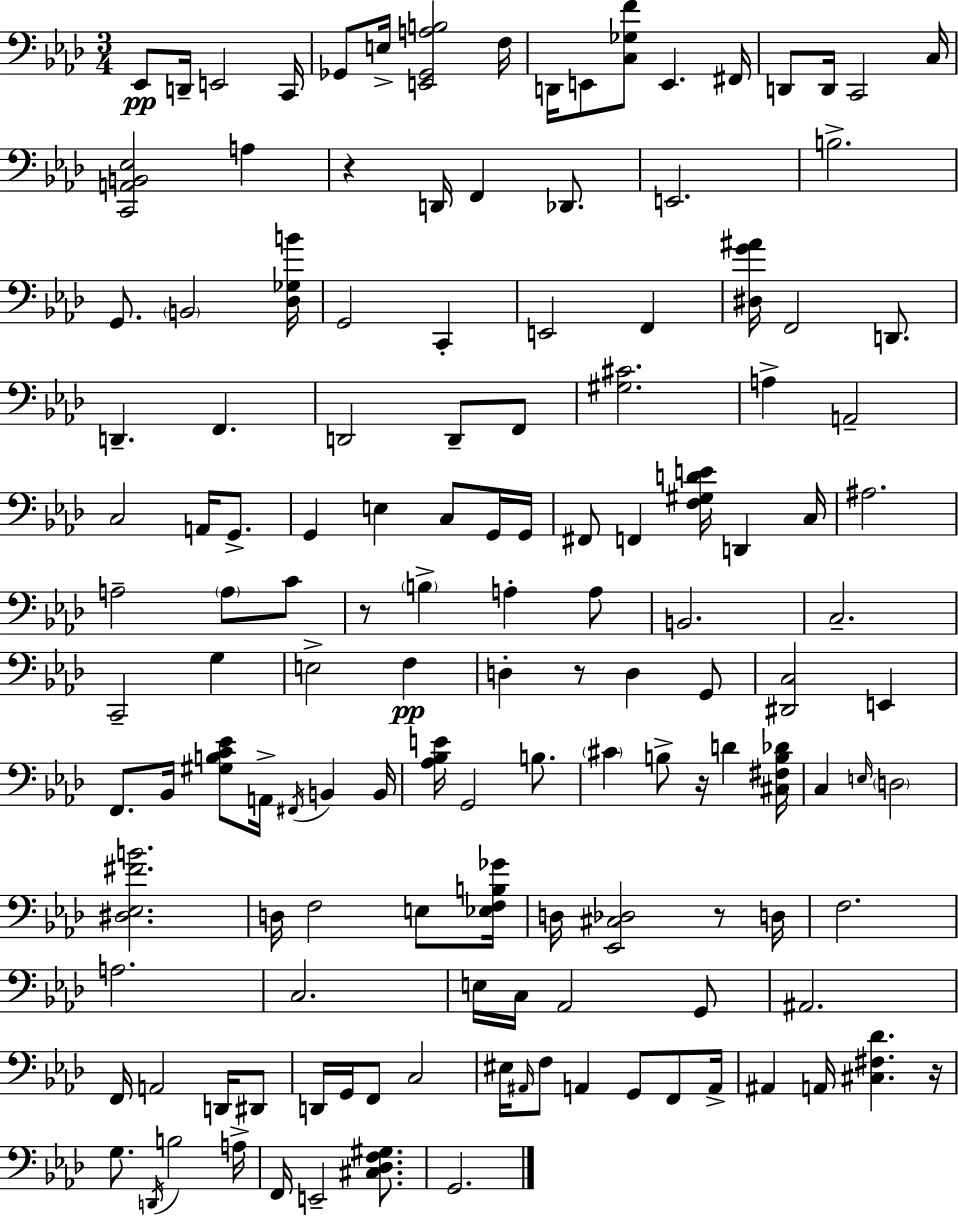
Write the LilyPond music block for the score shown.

{
  \clef bass
  \numericTimeSignature
  \time 3/4
  \key aes \major
  ees,8\pp d,16-- e,2 c,16 | ges,8 e16-> <e, ges, a b>2 f16 | d,16 e,8 <c ges f'>8 e,4. fis,16 | d,8 d,16 c,2 c16 | \break <c, a, b, ees>2 a4 | r4 d,16 f,4 des,8. | e,2. | b2.-> | \break g,8. \parenthesize b,2 <des ges b'>16 | g,2 c,4-. | e,2 f,4 | <dis g' ais'>16 f,2 d,8. | \break d,4.-- f,4. | d,2 d,8-- f,8 | <gis cis'>2. | a4-> a,2-- | \break c2 a,16 g,8.-> | g,4 e4 c8 g,16 g,16 | fis,8 f,4 <f gis d' e'>16 d,4 c16 | ais2. | \break a2-- \parenthesize a8 c'8 | r8 \parenthesize b4-> a4-. a8 | b,2. | c2.-- | \break c,2-- g4 | e2-> f4\pp | d4-. r8 d4 g,8 | <dis, c>2 e,4 | \break f,8. bes,16 <gis b c' ees'>8 a,16-> \acciaccatura { fis,16 } b,4 b,16 | <aes bes e'>16 g,2 b8. | \parenthesize cis'4 b8-> r16 d'4 <cis fis b des'>16 | c4 \grace { e16 } \parenthesize d2 | \break <dis ees fis' b'>2. | d16 f2 e8 <ees f b ges'>16 | d16 <ees, cis des>2 r8 d16 | f2. | \break a2. | c2. | e16 c16 aes,2 g,8 | ais,2. | \break f,16 a,2 d,16 dis,8 | d,16 g,16 f,8 c2 | eis16 \grace { ais,16 } f8 a,4 g,8 f,8 a,16-> | ais,4 a,16 <cis fis des'>4. r16 | \break g8. \acciaccatura { d,16 } b2 a16-> | f,16 e,2-- <cis des f gis>8. | g,2. | \bar "|."
}